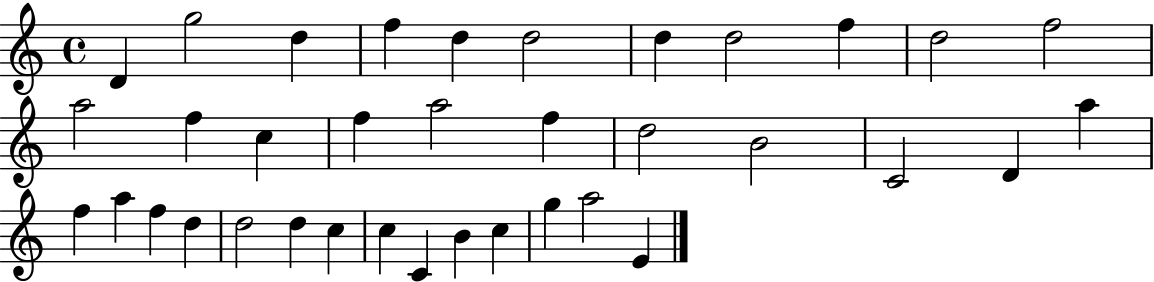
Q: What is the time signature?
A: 4/4